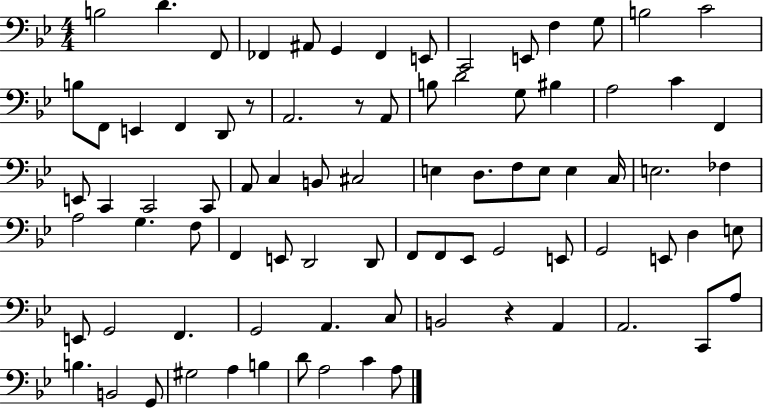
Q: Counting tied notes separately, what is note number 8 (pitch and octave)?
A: E2